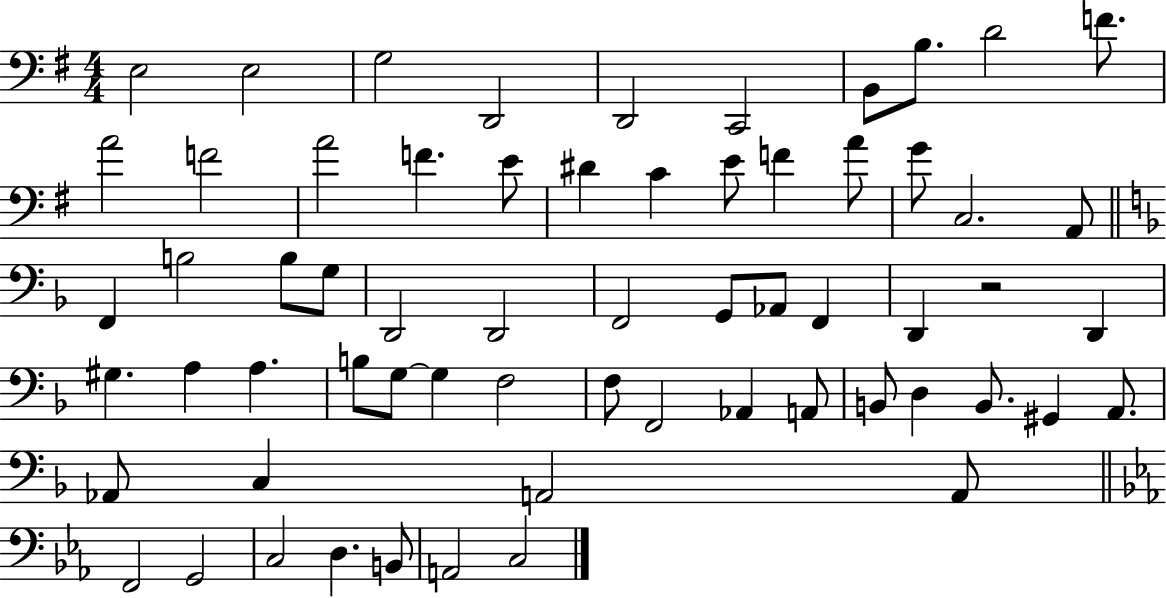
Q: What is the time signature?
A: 4/4